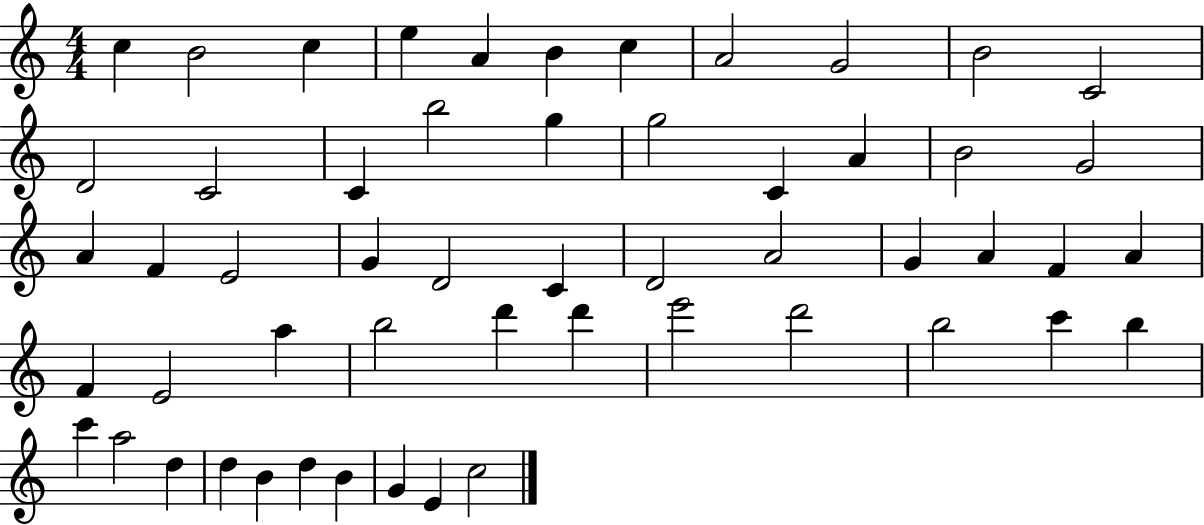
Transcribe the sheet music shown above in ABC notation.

X:1
T:
M:4/4
L:1/8
K:C
c2 B4 c2 | e2 A2 B2 c2 | A4 G4 | B4 C4 |
D4 C4 | C2 b4 g2 | g4 C2 A2 | B4 G4 |
A2 F2 E4 | G2 D4 C2 | D4 A4 | G2 A2 F2 A2 |
F2 E4 a2 | b4 d'2 d'2 | e'4 d'4 | b4 c'2 b2 |
c'2 a4 d2 | d2 B2 d2 B2 | G2 E2 c4 |]